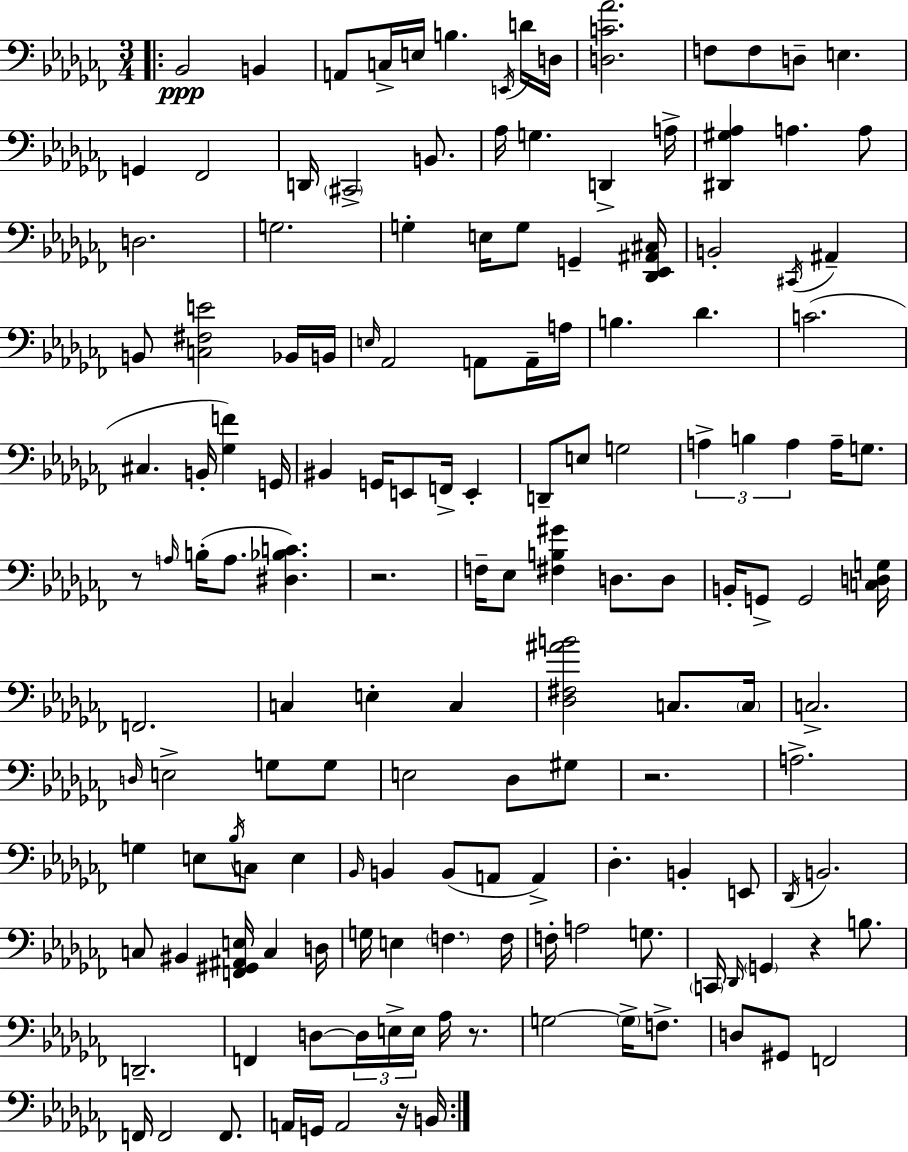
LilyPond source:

{
  \clef bass
  \numericTimeSignature
  \time 3/4
  \key aes \minor
  \repeat volta 2 { \bar ".|:" bes,2\ppp b,4 | a,8 c16-> e16 b4. \acciaccatura { e,16 } d'16 d16 | <d c' aes'>2. | f8 f8 d8-- e4. | \break g,4 fes,2 | d,16 \parenthesize cis,2-> b,8. | aes16 g4. d,4-> a16-> | <dis, gis aes>4 a4. a8 | \break d2. | g2. | g4-. e16 g8 g,4-- <des, ees, ais, cis>16 | b,2-. \acciaccatura { cis,16 } ais,4-- | \break b,8 <c fis e'>2 bes,16 b,16 | \grace { e16 } aes,2 a,8 a,16-- a16 | b4. des'4. | c'2.( | \break cis4. b,16-. <ges f'>4) g,16 | bis,4 g,16 e,8 f,16-> e,4-. | d,8-- e8 g2 | \tuplet 3/2 { a4-> b4 a4 } a16-- g8. | \break r8 \grace { a16 }( b16-. a8. <dis bes c'>4.) | r2. | f16-- ees8 <fis b gis'>4 d8. d8 | b,16-. g,8-> g,2 <c d g>16 | \break f,2. | c4 e4-. c4 | <des fis ais' b'>2 c8. \parenthesize c16 | c2.-> | \break \grace { d16 } e2-> g8 g8 | e2 des8 gis8 | r2. | a2.-> | \break g4 e8 \acciaccatura { bes16 } c8 e4 | \grace { bes,16 } b,4 b,8( a,8 a,4->) | des4.-. b,4-. e,8 | \acciaccatura { des,16 } b,2. | \break c8 bis,4 <f, gis, ais, e>16 c4 d16 | g16 e4 \parenthesize f4. f16 | f16-. a2 g8. | \parenthesize c,16 \grace { des,16 } \parenthesize g,4 r4 b8. | \break d,2.-- | f,4 d8~ \tuplet 3/2 { d16 e16-> e16 } aes16 r8. | g2~ \parenthesize g16-> f8.-> | d8 gis,8 f,2 | \break f,16 f,2 f,8. | a,16 g,16 a,2 r16 b,16 | }
}